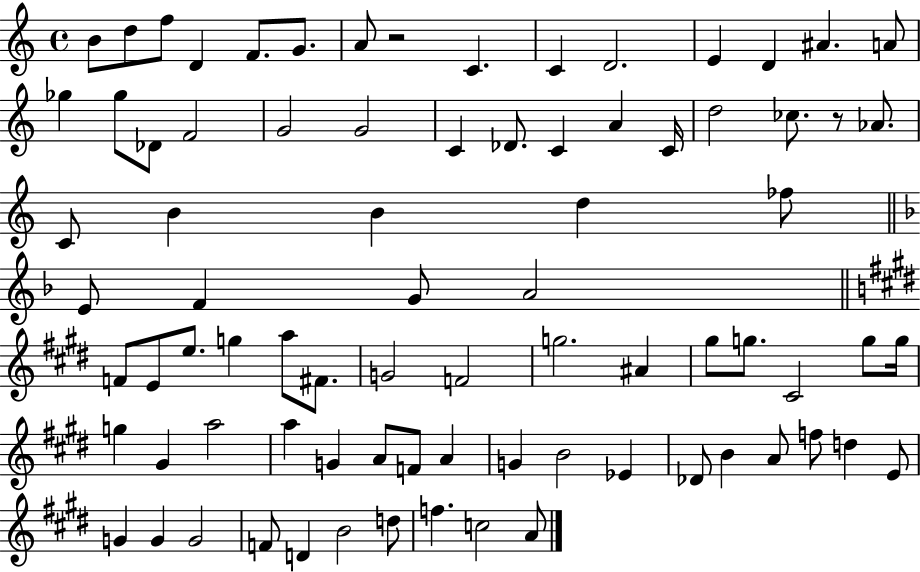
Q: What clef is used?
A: treble